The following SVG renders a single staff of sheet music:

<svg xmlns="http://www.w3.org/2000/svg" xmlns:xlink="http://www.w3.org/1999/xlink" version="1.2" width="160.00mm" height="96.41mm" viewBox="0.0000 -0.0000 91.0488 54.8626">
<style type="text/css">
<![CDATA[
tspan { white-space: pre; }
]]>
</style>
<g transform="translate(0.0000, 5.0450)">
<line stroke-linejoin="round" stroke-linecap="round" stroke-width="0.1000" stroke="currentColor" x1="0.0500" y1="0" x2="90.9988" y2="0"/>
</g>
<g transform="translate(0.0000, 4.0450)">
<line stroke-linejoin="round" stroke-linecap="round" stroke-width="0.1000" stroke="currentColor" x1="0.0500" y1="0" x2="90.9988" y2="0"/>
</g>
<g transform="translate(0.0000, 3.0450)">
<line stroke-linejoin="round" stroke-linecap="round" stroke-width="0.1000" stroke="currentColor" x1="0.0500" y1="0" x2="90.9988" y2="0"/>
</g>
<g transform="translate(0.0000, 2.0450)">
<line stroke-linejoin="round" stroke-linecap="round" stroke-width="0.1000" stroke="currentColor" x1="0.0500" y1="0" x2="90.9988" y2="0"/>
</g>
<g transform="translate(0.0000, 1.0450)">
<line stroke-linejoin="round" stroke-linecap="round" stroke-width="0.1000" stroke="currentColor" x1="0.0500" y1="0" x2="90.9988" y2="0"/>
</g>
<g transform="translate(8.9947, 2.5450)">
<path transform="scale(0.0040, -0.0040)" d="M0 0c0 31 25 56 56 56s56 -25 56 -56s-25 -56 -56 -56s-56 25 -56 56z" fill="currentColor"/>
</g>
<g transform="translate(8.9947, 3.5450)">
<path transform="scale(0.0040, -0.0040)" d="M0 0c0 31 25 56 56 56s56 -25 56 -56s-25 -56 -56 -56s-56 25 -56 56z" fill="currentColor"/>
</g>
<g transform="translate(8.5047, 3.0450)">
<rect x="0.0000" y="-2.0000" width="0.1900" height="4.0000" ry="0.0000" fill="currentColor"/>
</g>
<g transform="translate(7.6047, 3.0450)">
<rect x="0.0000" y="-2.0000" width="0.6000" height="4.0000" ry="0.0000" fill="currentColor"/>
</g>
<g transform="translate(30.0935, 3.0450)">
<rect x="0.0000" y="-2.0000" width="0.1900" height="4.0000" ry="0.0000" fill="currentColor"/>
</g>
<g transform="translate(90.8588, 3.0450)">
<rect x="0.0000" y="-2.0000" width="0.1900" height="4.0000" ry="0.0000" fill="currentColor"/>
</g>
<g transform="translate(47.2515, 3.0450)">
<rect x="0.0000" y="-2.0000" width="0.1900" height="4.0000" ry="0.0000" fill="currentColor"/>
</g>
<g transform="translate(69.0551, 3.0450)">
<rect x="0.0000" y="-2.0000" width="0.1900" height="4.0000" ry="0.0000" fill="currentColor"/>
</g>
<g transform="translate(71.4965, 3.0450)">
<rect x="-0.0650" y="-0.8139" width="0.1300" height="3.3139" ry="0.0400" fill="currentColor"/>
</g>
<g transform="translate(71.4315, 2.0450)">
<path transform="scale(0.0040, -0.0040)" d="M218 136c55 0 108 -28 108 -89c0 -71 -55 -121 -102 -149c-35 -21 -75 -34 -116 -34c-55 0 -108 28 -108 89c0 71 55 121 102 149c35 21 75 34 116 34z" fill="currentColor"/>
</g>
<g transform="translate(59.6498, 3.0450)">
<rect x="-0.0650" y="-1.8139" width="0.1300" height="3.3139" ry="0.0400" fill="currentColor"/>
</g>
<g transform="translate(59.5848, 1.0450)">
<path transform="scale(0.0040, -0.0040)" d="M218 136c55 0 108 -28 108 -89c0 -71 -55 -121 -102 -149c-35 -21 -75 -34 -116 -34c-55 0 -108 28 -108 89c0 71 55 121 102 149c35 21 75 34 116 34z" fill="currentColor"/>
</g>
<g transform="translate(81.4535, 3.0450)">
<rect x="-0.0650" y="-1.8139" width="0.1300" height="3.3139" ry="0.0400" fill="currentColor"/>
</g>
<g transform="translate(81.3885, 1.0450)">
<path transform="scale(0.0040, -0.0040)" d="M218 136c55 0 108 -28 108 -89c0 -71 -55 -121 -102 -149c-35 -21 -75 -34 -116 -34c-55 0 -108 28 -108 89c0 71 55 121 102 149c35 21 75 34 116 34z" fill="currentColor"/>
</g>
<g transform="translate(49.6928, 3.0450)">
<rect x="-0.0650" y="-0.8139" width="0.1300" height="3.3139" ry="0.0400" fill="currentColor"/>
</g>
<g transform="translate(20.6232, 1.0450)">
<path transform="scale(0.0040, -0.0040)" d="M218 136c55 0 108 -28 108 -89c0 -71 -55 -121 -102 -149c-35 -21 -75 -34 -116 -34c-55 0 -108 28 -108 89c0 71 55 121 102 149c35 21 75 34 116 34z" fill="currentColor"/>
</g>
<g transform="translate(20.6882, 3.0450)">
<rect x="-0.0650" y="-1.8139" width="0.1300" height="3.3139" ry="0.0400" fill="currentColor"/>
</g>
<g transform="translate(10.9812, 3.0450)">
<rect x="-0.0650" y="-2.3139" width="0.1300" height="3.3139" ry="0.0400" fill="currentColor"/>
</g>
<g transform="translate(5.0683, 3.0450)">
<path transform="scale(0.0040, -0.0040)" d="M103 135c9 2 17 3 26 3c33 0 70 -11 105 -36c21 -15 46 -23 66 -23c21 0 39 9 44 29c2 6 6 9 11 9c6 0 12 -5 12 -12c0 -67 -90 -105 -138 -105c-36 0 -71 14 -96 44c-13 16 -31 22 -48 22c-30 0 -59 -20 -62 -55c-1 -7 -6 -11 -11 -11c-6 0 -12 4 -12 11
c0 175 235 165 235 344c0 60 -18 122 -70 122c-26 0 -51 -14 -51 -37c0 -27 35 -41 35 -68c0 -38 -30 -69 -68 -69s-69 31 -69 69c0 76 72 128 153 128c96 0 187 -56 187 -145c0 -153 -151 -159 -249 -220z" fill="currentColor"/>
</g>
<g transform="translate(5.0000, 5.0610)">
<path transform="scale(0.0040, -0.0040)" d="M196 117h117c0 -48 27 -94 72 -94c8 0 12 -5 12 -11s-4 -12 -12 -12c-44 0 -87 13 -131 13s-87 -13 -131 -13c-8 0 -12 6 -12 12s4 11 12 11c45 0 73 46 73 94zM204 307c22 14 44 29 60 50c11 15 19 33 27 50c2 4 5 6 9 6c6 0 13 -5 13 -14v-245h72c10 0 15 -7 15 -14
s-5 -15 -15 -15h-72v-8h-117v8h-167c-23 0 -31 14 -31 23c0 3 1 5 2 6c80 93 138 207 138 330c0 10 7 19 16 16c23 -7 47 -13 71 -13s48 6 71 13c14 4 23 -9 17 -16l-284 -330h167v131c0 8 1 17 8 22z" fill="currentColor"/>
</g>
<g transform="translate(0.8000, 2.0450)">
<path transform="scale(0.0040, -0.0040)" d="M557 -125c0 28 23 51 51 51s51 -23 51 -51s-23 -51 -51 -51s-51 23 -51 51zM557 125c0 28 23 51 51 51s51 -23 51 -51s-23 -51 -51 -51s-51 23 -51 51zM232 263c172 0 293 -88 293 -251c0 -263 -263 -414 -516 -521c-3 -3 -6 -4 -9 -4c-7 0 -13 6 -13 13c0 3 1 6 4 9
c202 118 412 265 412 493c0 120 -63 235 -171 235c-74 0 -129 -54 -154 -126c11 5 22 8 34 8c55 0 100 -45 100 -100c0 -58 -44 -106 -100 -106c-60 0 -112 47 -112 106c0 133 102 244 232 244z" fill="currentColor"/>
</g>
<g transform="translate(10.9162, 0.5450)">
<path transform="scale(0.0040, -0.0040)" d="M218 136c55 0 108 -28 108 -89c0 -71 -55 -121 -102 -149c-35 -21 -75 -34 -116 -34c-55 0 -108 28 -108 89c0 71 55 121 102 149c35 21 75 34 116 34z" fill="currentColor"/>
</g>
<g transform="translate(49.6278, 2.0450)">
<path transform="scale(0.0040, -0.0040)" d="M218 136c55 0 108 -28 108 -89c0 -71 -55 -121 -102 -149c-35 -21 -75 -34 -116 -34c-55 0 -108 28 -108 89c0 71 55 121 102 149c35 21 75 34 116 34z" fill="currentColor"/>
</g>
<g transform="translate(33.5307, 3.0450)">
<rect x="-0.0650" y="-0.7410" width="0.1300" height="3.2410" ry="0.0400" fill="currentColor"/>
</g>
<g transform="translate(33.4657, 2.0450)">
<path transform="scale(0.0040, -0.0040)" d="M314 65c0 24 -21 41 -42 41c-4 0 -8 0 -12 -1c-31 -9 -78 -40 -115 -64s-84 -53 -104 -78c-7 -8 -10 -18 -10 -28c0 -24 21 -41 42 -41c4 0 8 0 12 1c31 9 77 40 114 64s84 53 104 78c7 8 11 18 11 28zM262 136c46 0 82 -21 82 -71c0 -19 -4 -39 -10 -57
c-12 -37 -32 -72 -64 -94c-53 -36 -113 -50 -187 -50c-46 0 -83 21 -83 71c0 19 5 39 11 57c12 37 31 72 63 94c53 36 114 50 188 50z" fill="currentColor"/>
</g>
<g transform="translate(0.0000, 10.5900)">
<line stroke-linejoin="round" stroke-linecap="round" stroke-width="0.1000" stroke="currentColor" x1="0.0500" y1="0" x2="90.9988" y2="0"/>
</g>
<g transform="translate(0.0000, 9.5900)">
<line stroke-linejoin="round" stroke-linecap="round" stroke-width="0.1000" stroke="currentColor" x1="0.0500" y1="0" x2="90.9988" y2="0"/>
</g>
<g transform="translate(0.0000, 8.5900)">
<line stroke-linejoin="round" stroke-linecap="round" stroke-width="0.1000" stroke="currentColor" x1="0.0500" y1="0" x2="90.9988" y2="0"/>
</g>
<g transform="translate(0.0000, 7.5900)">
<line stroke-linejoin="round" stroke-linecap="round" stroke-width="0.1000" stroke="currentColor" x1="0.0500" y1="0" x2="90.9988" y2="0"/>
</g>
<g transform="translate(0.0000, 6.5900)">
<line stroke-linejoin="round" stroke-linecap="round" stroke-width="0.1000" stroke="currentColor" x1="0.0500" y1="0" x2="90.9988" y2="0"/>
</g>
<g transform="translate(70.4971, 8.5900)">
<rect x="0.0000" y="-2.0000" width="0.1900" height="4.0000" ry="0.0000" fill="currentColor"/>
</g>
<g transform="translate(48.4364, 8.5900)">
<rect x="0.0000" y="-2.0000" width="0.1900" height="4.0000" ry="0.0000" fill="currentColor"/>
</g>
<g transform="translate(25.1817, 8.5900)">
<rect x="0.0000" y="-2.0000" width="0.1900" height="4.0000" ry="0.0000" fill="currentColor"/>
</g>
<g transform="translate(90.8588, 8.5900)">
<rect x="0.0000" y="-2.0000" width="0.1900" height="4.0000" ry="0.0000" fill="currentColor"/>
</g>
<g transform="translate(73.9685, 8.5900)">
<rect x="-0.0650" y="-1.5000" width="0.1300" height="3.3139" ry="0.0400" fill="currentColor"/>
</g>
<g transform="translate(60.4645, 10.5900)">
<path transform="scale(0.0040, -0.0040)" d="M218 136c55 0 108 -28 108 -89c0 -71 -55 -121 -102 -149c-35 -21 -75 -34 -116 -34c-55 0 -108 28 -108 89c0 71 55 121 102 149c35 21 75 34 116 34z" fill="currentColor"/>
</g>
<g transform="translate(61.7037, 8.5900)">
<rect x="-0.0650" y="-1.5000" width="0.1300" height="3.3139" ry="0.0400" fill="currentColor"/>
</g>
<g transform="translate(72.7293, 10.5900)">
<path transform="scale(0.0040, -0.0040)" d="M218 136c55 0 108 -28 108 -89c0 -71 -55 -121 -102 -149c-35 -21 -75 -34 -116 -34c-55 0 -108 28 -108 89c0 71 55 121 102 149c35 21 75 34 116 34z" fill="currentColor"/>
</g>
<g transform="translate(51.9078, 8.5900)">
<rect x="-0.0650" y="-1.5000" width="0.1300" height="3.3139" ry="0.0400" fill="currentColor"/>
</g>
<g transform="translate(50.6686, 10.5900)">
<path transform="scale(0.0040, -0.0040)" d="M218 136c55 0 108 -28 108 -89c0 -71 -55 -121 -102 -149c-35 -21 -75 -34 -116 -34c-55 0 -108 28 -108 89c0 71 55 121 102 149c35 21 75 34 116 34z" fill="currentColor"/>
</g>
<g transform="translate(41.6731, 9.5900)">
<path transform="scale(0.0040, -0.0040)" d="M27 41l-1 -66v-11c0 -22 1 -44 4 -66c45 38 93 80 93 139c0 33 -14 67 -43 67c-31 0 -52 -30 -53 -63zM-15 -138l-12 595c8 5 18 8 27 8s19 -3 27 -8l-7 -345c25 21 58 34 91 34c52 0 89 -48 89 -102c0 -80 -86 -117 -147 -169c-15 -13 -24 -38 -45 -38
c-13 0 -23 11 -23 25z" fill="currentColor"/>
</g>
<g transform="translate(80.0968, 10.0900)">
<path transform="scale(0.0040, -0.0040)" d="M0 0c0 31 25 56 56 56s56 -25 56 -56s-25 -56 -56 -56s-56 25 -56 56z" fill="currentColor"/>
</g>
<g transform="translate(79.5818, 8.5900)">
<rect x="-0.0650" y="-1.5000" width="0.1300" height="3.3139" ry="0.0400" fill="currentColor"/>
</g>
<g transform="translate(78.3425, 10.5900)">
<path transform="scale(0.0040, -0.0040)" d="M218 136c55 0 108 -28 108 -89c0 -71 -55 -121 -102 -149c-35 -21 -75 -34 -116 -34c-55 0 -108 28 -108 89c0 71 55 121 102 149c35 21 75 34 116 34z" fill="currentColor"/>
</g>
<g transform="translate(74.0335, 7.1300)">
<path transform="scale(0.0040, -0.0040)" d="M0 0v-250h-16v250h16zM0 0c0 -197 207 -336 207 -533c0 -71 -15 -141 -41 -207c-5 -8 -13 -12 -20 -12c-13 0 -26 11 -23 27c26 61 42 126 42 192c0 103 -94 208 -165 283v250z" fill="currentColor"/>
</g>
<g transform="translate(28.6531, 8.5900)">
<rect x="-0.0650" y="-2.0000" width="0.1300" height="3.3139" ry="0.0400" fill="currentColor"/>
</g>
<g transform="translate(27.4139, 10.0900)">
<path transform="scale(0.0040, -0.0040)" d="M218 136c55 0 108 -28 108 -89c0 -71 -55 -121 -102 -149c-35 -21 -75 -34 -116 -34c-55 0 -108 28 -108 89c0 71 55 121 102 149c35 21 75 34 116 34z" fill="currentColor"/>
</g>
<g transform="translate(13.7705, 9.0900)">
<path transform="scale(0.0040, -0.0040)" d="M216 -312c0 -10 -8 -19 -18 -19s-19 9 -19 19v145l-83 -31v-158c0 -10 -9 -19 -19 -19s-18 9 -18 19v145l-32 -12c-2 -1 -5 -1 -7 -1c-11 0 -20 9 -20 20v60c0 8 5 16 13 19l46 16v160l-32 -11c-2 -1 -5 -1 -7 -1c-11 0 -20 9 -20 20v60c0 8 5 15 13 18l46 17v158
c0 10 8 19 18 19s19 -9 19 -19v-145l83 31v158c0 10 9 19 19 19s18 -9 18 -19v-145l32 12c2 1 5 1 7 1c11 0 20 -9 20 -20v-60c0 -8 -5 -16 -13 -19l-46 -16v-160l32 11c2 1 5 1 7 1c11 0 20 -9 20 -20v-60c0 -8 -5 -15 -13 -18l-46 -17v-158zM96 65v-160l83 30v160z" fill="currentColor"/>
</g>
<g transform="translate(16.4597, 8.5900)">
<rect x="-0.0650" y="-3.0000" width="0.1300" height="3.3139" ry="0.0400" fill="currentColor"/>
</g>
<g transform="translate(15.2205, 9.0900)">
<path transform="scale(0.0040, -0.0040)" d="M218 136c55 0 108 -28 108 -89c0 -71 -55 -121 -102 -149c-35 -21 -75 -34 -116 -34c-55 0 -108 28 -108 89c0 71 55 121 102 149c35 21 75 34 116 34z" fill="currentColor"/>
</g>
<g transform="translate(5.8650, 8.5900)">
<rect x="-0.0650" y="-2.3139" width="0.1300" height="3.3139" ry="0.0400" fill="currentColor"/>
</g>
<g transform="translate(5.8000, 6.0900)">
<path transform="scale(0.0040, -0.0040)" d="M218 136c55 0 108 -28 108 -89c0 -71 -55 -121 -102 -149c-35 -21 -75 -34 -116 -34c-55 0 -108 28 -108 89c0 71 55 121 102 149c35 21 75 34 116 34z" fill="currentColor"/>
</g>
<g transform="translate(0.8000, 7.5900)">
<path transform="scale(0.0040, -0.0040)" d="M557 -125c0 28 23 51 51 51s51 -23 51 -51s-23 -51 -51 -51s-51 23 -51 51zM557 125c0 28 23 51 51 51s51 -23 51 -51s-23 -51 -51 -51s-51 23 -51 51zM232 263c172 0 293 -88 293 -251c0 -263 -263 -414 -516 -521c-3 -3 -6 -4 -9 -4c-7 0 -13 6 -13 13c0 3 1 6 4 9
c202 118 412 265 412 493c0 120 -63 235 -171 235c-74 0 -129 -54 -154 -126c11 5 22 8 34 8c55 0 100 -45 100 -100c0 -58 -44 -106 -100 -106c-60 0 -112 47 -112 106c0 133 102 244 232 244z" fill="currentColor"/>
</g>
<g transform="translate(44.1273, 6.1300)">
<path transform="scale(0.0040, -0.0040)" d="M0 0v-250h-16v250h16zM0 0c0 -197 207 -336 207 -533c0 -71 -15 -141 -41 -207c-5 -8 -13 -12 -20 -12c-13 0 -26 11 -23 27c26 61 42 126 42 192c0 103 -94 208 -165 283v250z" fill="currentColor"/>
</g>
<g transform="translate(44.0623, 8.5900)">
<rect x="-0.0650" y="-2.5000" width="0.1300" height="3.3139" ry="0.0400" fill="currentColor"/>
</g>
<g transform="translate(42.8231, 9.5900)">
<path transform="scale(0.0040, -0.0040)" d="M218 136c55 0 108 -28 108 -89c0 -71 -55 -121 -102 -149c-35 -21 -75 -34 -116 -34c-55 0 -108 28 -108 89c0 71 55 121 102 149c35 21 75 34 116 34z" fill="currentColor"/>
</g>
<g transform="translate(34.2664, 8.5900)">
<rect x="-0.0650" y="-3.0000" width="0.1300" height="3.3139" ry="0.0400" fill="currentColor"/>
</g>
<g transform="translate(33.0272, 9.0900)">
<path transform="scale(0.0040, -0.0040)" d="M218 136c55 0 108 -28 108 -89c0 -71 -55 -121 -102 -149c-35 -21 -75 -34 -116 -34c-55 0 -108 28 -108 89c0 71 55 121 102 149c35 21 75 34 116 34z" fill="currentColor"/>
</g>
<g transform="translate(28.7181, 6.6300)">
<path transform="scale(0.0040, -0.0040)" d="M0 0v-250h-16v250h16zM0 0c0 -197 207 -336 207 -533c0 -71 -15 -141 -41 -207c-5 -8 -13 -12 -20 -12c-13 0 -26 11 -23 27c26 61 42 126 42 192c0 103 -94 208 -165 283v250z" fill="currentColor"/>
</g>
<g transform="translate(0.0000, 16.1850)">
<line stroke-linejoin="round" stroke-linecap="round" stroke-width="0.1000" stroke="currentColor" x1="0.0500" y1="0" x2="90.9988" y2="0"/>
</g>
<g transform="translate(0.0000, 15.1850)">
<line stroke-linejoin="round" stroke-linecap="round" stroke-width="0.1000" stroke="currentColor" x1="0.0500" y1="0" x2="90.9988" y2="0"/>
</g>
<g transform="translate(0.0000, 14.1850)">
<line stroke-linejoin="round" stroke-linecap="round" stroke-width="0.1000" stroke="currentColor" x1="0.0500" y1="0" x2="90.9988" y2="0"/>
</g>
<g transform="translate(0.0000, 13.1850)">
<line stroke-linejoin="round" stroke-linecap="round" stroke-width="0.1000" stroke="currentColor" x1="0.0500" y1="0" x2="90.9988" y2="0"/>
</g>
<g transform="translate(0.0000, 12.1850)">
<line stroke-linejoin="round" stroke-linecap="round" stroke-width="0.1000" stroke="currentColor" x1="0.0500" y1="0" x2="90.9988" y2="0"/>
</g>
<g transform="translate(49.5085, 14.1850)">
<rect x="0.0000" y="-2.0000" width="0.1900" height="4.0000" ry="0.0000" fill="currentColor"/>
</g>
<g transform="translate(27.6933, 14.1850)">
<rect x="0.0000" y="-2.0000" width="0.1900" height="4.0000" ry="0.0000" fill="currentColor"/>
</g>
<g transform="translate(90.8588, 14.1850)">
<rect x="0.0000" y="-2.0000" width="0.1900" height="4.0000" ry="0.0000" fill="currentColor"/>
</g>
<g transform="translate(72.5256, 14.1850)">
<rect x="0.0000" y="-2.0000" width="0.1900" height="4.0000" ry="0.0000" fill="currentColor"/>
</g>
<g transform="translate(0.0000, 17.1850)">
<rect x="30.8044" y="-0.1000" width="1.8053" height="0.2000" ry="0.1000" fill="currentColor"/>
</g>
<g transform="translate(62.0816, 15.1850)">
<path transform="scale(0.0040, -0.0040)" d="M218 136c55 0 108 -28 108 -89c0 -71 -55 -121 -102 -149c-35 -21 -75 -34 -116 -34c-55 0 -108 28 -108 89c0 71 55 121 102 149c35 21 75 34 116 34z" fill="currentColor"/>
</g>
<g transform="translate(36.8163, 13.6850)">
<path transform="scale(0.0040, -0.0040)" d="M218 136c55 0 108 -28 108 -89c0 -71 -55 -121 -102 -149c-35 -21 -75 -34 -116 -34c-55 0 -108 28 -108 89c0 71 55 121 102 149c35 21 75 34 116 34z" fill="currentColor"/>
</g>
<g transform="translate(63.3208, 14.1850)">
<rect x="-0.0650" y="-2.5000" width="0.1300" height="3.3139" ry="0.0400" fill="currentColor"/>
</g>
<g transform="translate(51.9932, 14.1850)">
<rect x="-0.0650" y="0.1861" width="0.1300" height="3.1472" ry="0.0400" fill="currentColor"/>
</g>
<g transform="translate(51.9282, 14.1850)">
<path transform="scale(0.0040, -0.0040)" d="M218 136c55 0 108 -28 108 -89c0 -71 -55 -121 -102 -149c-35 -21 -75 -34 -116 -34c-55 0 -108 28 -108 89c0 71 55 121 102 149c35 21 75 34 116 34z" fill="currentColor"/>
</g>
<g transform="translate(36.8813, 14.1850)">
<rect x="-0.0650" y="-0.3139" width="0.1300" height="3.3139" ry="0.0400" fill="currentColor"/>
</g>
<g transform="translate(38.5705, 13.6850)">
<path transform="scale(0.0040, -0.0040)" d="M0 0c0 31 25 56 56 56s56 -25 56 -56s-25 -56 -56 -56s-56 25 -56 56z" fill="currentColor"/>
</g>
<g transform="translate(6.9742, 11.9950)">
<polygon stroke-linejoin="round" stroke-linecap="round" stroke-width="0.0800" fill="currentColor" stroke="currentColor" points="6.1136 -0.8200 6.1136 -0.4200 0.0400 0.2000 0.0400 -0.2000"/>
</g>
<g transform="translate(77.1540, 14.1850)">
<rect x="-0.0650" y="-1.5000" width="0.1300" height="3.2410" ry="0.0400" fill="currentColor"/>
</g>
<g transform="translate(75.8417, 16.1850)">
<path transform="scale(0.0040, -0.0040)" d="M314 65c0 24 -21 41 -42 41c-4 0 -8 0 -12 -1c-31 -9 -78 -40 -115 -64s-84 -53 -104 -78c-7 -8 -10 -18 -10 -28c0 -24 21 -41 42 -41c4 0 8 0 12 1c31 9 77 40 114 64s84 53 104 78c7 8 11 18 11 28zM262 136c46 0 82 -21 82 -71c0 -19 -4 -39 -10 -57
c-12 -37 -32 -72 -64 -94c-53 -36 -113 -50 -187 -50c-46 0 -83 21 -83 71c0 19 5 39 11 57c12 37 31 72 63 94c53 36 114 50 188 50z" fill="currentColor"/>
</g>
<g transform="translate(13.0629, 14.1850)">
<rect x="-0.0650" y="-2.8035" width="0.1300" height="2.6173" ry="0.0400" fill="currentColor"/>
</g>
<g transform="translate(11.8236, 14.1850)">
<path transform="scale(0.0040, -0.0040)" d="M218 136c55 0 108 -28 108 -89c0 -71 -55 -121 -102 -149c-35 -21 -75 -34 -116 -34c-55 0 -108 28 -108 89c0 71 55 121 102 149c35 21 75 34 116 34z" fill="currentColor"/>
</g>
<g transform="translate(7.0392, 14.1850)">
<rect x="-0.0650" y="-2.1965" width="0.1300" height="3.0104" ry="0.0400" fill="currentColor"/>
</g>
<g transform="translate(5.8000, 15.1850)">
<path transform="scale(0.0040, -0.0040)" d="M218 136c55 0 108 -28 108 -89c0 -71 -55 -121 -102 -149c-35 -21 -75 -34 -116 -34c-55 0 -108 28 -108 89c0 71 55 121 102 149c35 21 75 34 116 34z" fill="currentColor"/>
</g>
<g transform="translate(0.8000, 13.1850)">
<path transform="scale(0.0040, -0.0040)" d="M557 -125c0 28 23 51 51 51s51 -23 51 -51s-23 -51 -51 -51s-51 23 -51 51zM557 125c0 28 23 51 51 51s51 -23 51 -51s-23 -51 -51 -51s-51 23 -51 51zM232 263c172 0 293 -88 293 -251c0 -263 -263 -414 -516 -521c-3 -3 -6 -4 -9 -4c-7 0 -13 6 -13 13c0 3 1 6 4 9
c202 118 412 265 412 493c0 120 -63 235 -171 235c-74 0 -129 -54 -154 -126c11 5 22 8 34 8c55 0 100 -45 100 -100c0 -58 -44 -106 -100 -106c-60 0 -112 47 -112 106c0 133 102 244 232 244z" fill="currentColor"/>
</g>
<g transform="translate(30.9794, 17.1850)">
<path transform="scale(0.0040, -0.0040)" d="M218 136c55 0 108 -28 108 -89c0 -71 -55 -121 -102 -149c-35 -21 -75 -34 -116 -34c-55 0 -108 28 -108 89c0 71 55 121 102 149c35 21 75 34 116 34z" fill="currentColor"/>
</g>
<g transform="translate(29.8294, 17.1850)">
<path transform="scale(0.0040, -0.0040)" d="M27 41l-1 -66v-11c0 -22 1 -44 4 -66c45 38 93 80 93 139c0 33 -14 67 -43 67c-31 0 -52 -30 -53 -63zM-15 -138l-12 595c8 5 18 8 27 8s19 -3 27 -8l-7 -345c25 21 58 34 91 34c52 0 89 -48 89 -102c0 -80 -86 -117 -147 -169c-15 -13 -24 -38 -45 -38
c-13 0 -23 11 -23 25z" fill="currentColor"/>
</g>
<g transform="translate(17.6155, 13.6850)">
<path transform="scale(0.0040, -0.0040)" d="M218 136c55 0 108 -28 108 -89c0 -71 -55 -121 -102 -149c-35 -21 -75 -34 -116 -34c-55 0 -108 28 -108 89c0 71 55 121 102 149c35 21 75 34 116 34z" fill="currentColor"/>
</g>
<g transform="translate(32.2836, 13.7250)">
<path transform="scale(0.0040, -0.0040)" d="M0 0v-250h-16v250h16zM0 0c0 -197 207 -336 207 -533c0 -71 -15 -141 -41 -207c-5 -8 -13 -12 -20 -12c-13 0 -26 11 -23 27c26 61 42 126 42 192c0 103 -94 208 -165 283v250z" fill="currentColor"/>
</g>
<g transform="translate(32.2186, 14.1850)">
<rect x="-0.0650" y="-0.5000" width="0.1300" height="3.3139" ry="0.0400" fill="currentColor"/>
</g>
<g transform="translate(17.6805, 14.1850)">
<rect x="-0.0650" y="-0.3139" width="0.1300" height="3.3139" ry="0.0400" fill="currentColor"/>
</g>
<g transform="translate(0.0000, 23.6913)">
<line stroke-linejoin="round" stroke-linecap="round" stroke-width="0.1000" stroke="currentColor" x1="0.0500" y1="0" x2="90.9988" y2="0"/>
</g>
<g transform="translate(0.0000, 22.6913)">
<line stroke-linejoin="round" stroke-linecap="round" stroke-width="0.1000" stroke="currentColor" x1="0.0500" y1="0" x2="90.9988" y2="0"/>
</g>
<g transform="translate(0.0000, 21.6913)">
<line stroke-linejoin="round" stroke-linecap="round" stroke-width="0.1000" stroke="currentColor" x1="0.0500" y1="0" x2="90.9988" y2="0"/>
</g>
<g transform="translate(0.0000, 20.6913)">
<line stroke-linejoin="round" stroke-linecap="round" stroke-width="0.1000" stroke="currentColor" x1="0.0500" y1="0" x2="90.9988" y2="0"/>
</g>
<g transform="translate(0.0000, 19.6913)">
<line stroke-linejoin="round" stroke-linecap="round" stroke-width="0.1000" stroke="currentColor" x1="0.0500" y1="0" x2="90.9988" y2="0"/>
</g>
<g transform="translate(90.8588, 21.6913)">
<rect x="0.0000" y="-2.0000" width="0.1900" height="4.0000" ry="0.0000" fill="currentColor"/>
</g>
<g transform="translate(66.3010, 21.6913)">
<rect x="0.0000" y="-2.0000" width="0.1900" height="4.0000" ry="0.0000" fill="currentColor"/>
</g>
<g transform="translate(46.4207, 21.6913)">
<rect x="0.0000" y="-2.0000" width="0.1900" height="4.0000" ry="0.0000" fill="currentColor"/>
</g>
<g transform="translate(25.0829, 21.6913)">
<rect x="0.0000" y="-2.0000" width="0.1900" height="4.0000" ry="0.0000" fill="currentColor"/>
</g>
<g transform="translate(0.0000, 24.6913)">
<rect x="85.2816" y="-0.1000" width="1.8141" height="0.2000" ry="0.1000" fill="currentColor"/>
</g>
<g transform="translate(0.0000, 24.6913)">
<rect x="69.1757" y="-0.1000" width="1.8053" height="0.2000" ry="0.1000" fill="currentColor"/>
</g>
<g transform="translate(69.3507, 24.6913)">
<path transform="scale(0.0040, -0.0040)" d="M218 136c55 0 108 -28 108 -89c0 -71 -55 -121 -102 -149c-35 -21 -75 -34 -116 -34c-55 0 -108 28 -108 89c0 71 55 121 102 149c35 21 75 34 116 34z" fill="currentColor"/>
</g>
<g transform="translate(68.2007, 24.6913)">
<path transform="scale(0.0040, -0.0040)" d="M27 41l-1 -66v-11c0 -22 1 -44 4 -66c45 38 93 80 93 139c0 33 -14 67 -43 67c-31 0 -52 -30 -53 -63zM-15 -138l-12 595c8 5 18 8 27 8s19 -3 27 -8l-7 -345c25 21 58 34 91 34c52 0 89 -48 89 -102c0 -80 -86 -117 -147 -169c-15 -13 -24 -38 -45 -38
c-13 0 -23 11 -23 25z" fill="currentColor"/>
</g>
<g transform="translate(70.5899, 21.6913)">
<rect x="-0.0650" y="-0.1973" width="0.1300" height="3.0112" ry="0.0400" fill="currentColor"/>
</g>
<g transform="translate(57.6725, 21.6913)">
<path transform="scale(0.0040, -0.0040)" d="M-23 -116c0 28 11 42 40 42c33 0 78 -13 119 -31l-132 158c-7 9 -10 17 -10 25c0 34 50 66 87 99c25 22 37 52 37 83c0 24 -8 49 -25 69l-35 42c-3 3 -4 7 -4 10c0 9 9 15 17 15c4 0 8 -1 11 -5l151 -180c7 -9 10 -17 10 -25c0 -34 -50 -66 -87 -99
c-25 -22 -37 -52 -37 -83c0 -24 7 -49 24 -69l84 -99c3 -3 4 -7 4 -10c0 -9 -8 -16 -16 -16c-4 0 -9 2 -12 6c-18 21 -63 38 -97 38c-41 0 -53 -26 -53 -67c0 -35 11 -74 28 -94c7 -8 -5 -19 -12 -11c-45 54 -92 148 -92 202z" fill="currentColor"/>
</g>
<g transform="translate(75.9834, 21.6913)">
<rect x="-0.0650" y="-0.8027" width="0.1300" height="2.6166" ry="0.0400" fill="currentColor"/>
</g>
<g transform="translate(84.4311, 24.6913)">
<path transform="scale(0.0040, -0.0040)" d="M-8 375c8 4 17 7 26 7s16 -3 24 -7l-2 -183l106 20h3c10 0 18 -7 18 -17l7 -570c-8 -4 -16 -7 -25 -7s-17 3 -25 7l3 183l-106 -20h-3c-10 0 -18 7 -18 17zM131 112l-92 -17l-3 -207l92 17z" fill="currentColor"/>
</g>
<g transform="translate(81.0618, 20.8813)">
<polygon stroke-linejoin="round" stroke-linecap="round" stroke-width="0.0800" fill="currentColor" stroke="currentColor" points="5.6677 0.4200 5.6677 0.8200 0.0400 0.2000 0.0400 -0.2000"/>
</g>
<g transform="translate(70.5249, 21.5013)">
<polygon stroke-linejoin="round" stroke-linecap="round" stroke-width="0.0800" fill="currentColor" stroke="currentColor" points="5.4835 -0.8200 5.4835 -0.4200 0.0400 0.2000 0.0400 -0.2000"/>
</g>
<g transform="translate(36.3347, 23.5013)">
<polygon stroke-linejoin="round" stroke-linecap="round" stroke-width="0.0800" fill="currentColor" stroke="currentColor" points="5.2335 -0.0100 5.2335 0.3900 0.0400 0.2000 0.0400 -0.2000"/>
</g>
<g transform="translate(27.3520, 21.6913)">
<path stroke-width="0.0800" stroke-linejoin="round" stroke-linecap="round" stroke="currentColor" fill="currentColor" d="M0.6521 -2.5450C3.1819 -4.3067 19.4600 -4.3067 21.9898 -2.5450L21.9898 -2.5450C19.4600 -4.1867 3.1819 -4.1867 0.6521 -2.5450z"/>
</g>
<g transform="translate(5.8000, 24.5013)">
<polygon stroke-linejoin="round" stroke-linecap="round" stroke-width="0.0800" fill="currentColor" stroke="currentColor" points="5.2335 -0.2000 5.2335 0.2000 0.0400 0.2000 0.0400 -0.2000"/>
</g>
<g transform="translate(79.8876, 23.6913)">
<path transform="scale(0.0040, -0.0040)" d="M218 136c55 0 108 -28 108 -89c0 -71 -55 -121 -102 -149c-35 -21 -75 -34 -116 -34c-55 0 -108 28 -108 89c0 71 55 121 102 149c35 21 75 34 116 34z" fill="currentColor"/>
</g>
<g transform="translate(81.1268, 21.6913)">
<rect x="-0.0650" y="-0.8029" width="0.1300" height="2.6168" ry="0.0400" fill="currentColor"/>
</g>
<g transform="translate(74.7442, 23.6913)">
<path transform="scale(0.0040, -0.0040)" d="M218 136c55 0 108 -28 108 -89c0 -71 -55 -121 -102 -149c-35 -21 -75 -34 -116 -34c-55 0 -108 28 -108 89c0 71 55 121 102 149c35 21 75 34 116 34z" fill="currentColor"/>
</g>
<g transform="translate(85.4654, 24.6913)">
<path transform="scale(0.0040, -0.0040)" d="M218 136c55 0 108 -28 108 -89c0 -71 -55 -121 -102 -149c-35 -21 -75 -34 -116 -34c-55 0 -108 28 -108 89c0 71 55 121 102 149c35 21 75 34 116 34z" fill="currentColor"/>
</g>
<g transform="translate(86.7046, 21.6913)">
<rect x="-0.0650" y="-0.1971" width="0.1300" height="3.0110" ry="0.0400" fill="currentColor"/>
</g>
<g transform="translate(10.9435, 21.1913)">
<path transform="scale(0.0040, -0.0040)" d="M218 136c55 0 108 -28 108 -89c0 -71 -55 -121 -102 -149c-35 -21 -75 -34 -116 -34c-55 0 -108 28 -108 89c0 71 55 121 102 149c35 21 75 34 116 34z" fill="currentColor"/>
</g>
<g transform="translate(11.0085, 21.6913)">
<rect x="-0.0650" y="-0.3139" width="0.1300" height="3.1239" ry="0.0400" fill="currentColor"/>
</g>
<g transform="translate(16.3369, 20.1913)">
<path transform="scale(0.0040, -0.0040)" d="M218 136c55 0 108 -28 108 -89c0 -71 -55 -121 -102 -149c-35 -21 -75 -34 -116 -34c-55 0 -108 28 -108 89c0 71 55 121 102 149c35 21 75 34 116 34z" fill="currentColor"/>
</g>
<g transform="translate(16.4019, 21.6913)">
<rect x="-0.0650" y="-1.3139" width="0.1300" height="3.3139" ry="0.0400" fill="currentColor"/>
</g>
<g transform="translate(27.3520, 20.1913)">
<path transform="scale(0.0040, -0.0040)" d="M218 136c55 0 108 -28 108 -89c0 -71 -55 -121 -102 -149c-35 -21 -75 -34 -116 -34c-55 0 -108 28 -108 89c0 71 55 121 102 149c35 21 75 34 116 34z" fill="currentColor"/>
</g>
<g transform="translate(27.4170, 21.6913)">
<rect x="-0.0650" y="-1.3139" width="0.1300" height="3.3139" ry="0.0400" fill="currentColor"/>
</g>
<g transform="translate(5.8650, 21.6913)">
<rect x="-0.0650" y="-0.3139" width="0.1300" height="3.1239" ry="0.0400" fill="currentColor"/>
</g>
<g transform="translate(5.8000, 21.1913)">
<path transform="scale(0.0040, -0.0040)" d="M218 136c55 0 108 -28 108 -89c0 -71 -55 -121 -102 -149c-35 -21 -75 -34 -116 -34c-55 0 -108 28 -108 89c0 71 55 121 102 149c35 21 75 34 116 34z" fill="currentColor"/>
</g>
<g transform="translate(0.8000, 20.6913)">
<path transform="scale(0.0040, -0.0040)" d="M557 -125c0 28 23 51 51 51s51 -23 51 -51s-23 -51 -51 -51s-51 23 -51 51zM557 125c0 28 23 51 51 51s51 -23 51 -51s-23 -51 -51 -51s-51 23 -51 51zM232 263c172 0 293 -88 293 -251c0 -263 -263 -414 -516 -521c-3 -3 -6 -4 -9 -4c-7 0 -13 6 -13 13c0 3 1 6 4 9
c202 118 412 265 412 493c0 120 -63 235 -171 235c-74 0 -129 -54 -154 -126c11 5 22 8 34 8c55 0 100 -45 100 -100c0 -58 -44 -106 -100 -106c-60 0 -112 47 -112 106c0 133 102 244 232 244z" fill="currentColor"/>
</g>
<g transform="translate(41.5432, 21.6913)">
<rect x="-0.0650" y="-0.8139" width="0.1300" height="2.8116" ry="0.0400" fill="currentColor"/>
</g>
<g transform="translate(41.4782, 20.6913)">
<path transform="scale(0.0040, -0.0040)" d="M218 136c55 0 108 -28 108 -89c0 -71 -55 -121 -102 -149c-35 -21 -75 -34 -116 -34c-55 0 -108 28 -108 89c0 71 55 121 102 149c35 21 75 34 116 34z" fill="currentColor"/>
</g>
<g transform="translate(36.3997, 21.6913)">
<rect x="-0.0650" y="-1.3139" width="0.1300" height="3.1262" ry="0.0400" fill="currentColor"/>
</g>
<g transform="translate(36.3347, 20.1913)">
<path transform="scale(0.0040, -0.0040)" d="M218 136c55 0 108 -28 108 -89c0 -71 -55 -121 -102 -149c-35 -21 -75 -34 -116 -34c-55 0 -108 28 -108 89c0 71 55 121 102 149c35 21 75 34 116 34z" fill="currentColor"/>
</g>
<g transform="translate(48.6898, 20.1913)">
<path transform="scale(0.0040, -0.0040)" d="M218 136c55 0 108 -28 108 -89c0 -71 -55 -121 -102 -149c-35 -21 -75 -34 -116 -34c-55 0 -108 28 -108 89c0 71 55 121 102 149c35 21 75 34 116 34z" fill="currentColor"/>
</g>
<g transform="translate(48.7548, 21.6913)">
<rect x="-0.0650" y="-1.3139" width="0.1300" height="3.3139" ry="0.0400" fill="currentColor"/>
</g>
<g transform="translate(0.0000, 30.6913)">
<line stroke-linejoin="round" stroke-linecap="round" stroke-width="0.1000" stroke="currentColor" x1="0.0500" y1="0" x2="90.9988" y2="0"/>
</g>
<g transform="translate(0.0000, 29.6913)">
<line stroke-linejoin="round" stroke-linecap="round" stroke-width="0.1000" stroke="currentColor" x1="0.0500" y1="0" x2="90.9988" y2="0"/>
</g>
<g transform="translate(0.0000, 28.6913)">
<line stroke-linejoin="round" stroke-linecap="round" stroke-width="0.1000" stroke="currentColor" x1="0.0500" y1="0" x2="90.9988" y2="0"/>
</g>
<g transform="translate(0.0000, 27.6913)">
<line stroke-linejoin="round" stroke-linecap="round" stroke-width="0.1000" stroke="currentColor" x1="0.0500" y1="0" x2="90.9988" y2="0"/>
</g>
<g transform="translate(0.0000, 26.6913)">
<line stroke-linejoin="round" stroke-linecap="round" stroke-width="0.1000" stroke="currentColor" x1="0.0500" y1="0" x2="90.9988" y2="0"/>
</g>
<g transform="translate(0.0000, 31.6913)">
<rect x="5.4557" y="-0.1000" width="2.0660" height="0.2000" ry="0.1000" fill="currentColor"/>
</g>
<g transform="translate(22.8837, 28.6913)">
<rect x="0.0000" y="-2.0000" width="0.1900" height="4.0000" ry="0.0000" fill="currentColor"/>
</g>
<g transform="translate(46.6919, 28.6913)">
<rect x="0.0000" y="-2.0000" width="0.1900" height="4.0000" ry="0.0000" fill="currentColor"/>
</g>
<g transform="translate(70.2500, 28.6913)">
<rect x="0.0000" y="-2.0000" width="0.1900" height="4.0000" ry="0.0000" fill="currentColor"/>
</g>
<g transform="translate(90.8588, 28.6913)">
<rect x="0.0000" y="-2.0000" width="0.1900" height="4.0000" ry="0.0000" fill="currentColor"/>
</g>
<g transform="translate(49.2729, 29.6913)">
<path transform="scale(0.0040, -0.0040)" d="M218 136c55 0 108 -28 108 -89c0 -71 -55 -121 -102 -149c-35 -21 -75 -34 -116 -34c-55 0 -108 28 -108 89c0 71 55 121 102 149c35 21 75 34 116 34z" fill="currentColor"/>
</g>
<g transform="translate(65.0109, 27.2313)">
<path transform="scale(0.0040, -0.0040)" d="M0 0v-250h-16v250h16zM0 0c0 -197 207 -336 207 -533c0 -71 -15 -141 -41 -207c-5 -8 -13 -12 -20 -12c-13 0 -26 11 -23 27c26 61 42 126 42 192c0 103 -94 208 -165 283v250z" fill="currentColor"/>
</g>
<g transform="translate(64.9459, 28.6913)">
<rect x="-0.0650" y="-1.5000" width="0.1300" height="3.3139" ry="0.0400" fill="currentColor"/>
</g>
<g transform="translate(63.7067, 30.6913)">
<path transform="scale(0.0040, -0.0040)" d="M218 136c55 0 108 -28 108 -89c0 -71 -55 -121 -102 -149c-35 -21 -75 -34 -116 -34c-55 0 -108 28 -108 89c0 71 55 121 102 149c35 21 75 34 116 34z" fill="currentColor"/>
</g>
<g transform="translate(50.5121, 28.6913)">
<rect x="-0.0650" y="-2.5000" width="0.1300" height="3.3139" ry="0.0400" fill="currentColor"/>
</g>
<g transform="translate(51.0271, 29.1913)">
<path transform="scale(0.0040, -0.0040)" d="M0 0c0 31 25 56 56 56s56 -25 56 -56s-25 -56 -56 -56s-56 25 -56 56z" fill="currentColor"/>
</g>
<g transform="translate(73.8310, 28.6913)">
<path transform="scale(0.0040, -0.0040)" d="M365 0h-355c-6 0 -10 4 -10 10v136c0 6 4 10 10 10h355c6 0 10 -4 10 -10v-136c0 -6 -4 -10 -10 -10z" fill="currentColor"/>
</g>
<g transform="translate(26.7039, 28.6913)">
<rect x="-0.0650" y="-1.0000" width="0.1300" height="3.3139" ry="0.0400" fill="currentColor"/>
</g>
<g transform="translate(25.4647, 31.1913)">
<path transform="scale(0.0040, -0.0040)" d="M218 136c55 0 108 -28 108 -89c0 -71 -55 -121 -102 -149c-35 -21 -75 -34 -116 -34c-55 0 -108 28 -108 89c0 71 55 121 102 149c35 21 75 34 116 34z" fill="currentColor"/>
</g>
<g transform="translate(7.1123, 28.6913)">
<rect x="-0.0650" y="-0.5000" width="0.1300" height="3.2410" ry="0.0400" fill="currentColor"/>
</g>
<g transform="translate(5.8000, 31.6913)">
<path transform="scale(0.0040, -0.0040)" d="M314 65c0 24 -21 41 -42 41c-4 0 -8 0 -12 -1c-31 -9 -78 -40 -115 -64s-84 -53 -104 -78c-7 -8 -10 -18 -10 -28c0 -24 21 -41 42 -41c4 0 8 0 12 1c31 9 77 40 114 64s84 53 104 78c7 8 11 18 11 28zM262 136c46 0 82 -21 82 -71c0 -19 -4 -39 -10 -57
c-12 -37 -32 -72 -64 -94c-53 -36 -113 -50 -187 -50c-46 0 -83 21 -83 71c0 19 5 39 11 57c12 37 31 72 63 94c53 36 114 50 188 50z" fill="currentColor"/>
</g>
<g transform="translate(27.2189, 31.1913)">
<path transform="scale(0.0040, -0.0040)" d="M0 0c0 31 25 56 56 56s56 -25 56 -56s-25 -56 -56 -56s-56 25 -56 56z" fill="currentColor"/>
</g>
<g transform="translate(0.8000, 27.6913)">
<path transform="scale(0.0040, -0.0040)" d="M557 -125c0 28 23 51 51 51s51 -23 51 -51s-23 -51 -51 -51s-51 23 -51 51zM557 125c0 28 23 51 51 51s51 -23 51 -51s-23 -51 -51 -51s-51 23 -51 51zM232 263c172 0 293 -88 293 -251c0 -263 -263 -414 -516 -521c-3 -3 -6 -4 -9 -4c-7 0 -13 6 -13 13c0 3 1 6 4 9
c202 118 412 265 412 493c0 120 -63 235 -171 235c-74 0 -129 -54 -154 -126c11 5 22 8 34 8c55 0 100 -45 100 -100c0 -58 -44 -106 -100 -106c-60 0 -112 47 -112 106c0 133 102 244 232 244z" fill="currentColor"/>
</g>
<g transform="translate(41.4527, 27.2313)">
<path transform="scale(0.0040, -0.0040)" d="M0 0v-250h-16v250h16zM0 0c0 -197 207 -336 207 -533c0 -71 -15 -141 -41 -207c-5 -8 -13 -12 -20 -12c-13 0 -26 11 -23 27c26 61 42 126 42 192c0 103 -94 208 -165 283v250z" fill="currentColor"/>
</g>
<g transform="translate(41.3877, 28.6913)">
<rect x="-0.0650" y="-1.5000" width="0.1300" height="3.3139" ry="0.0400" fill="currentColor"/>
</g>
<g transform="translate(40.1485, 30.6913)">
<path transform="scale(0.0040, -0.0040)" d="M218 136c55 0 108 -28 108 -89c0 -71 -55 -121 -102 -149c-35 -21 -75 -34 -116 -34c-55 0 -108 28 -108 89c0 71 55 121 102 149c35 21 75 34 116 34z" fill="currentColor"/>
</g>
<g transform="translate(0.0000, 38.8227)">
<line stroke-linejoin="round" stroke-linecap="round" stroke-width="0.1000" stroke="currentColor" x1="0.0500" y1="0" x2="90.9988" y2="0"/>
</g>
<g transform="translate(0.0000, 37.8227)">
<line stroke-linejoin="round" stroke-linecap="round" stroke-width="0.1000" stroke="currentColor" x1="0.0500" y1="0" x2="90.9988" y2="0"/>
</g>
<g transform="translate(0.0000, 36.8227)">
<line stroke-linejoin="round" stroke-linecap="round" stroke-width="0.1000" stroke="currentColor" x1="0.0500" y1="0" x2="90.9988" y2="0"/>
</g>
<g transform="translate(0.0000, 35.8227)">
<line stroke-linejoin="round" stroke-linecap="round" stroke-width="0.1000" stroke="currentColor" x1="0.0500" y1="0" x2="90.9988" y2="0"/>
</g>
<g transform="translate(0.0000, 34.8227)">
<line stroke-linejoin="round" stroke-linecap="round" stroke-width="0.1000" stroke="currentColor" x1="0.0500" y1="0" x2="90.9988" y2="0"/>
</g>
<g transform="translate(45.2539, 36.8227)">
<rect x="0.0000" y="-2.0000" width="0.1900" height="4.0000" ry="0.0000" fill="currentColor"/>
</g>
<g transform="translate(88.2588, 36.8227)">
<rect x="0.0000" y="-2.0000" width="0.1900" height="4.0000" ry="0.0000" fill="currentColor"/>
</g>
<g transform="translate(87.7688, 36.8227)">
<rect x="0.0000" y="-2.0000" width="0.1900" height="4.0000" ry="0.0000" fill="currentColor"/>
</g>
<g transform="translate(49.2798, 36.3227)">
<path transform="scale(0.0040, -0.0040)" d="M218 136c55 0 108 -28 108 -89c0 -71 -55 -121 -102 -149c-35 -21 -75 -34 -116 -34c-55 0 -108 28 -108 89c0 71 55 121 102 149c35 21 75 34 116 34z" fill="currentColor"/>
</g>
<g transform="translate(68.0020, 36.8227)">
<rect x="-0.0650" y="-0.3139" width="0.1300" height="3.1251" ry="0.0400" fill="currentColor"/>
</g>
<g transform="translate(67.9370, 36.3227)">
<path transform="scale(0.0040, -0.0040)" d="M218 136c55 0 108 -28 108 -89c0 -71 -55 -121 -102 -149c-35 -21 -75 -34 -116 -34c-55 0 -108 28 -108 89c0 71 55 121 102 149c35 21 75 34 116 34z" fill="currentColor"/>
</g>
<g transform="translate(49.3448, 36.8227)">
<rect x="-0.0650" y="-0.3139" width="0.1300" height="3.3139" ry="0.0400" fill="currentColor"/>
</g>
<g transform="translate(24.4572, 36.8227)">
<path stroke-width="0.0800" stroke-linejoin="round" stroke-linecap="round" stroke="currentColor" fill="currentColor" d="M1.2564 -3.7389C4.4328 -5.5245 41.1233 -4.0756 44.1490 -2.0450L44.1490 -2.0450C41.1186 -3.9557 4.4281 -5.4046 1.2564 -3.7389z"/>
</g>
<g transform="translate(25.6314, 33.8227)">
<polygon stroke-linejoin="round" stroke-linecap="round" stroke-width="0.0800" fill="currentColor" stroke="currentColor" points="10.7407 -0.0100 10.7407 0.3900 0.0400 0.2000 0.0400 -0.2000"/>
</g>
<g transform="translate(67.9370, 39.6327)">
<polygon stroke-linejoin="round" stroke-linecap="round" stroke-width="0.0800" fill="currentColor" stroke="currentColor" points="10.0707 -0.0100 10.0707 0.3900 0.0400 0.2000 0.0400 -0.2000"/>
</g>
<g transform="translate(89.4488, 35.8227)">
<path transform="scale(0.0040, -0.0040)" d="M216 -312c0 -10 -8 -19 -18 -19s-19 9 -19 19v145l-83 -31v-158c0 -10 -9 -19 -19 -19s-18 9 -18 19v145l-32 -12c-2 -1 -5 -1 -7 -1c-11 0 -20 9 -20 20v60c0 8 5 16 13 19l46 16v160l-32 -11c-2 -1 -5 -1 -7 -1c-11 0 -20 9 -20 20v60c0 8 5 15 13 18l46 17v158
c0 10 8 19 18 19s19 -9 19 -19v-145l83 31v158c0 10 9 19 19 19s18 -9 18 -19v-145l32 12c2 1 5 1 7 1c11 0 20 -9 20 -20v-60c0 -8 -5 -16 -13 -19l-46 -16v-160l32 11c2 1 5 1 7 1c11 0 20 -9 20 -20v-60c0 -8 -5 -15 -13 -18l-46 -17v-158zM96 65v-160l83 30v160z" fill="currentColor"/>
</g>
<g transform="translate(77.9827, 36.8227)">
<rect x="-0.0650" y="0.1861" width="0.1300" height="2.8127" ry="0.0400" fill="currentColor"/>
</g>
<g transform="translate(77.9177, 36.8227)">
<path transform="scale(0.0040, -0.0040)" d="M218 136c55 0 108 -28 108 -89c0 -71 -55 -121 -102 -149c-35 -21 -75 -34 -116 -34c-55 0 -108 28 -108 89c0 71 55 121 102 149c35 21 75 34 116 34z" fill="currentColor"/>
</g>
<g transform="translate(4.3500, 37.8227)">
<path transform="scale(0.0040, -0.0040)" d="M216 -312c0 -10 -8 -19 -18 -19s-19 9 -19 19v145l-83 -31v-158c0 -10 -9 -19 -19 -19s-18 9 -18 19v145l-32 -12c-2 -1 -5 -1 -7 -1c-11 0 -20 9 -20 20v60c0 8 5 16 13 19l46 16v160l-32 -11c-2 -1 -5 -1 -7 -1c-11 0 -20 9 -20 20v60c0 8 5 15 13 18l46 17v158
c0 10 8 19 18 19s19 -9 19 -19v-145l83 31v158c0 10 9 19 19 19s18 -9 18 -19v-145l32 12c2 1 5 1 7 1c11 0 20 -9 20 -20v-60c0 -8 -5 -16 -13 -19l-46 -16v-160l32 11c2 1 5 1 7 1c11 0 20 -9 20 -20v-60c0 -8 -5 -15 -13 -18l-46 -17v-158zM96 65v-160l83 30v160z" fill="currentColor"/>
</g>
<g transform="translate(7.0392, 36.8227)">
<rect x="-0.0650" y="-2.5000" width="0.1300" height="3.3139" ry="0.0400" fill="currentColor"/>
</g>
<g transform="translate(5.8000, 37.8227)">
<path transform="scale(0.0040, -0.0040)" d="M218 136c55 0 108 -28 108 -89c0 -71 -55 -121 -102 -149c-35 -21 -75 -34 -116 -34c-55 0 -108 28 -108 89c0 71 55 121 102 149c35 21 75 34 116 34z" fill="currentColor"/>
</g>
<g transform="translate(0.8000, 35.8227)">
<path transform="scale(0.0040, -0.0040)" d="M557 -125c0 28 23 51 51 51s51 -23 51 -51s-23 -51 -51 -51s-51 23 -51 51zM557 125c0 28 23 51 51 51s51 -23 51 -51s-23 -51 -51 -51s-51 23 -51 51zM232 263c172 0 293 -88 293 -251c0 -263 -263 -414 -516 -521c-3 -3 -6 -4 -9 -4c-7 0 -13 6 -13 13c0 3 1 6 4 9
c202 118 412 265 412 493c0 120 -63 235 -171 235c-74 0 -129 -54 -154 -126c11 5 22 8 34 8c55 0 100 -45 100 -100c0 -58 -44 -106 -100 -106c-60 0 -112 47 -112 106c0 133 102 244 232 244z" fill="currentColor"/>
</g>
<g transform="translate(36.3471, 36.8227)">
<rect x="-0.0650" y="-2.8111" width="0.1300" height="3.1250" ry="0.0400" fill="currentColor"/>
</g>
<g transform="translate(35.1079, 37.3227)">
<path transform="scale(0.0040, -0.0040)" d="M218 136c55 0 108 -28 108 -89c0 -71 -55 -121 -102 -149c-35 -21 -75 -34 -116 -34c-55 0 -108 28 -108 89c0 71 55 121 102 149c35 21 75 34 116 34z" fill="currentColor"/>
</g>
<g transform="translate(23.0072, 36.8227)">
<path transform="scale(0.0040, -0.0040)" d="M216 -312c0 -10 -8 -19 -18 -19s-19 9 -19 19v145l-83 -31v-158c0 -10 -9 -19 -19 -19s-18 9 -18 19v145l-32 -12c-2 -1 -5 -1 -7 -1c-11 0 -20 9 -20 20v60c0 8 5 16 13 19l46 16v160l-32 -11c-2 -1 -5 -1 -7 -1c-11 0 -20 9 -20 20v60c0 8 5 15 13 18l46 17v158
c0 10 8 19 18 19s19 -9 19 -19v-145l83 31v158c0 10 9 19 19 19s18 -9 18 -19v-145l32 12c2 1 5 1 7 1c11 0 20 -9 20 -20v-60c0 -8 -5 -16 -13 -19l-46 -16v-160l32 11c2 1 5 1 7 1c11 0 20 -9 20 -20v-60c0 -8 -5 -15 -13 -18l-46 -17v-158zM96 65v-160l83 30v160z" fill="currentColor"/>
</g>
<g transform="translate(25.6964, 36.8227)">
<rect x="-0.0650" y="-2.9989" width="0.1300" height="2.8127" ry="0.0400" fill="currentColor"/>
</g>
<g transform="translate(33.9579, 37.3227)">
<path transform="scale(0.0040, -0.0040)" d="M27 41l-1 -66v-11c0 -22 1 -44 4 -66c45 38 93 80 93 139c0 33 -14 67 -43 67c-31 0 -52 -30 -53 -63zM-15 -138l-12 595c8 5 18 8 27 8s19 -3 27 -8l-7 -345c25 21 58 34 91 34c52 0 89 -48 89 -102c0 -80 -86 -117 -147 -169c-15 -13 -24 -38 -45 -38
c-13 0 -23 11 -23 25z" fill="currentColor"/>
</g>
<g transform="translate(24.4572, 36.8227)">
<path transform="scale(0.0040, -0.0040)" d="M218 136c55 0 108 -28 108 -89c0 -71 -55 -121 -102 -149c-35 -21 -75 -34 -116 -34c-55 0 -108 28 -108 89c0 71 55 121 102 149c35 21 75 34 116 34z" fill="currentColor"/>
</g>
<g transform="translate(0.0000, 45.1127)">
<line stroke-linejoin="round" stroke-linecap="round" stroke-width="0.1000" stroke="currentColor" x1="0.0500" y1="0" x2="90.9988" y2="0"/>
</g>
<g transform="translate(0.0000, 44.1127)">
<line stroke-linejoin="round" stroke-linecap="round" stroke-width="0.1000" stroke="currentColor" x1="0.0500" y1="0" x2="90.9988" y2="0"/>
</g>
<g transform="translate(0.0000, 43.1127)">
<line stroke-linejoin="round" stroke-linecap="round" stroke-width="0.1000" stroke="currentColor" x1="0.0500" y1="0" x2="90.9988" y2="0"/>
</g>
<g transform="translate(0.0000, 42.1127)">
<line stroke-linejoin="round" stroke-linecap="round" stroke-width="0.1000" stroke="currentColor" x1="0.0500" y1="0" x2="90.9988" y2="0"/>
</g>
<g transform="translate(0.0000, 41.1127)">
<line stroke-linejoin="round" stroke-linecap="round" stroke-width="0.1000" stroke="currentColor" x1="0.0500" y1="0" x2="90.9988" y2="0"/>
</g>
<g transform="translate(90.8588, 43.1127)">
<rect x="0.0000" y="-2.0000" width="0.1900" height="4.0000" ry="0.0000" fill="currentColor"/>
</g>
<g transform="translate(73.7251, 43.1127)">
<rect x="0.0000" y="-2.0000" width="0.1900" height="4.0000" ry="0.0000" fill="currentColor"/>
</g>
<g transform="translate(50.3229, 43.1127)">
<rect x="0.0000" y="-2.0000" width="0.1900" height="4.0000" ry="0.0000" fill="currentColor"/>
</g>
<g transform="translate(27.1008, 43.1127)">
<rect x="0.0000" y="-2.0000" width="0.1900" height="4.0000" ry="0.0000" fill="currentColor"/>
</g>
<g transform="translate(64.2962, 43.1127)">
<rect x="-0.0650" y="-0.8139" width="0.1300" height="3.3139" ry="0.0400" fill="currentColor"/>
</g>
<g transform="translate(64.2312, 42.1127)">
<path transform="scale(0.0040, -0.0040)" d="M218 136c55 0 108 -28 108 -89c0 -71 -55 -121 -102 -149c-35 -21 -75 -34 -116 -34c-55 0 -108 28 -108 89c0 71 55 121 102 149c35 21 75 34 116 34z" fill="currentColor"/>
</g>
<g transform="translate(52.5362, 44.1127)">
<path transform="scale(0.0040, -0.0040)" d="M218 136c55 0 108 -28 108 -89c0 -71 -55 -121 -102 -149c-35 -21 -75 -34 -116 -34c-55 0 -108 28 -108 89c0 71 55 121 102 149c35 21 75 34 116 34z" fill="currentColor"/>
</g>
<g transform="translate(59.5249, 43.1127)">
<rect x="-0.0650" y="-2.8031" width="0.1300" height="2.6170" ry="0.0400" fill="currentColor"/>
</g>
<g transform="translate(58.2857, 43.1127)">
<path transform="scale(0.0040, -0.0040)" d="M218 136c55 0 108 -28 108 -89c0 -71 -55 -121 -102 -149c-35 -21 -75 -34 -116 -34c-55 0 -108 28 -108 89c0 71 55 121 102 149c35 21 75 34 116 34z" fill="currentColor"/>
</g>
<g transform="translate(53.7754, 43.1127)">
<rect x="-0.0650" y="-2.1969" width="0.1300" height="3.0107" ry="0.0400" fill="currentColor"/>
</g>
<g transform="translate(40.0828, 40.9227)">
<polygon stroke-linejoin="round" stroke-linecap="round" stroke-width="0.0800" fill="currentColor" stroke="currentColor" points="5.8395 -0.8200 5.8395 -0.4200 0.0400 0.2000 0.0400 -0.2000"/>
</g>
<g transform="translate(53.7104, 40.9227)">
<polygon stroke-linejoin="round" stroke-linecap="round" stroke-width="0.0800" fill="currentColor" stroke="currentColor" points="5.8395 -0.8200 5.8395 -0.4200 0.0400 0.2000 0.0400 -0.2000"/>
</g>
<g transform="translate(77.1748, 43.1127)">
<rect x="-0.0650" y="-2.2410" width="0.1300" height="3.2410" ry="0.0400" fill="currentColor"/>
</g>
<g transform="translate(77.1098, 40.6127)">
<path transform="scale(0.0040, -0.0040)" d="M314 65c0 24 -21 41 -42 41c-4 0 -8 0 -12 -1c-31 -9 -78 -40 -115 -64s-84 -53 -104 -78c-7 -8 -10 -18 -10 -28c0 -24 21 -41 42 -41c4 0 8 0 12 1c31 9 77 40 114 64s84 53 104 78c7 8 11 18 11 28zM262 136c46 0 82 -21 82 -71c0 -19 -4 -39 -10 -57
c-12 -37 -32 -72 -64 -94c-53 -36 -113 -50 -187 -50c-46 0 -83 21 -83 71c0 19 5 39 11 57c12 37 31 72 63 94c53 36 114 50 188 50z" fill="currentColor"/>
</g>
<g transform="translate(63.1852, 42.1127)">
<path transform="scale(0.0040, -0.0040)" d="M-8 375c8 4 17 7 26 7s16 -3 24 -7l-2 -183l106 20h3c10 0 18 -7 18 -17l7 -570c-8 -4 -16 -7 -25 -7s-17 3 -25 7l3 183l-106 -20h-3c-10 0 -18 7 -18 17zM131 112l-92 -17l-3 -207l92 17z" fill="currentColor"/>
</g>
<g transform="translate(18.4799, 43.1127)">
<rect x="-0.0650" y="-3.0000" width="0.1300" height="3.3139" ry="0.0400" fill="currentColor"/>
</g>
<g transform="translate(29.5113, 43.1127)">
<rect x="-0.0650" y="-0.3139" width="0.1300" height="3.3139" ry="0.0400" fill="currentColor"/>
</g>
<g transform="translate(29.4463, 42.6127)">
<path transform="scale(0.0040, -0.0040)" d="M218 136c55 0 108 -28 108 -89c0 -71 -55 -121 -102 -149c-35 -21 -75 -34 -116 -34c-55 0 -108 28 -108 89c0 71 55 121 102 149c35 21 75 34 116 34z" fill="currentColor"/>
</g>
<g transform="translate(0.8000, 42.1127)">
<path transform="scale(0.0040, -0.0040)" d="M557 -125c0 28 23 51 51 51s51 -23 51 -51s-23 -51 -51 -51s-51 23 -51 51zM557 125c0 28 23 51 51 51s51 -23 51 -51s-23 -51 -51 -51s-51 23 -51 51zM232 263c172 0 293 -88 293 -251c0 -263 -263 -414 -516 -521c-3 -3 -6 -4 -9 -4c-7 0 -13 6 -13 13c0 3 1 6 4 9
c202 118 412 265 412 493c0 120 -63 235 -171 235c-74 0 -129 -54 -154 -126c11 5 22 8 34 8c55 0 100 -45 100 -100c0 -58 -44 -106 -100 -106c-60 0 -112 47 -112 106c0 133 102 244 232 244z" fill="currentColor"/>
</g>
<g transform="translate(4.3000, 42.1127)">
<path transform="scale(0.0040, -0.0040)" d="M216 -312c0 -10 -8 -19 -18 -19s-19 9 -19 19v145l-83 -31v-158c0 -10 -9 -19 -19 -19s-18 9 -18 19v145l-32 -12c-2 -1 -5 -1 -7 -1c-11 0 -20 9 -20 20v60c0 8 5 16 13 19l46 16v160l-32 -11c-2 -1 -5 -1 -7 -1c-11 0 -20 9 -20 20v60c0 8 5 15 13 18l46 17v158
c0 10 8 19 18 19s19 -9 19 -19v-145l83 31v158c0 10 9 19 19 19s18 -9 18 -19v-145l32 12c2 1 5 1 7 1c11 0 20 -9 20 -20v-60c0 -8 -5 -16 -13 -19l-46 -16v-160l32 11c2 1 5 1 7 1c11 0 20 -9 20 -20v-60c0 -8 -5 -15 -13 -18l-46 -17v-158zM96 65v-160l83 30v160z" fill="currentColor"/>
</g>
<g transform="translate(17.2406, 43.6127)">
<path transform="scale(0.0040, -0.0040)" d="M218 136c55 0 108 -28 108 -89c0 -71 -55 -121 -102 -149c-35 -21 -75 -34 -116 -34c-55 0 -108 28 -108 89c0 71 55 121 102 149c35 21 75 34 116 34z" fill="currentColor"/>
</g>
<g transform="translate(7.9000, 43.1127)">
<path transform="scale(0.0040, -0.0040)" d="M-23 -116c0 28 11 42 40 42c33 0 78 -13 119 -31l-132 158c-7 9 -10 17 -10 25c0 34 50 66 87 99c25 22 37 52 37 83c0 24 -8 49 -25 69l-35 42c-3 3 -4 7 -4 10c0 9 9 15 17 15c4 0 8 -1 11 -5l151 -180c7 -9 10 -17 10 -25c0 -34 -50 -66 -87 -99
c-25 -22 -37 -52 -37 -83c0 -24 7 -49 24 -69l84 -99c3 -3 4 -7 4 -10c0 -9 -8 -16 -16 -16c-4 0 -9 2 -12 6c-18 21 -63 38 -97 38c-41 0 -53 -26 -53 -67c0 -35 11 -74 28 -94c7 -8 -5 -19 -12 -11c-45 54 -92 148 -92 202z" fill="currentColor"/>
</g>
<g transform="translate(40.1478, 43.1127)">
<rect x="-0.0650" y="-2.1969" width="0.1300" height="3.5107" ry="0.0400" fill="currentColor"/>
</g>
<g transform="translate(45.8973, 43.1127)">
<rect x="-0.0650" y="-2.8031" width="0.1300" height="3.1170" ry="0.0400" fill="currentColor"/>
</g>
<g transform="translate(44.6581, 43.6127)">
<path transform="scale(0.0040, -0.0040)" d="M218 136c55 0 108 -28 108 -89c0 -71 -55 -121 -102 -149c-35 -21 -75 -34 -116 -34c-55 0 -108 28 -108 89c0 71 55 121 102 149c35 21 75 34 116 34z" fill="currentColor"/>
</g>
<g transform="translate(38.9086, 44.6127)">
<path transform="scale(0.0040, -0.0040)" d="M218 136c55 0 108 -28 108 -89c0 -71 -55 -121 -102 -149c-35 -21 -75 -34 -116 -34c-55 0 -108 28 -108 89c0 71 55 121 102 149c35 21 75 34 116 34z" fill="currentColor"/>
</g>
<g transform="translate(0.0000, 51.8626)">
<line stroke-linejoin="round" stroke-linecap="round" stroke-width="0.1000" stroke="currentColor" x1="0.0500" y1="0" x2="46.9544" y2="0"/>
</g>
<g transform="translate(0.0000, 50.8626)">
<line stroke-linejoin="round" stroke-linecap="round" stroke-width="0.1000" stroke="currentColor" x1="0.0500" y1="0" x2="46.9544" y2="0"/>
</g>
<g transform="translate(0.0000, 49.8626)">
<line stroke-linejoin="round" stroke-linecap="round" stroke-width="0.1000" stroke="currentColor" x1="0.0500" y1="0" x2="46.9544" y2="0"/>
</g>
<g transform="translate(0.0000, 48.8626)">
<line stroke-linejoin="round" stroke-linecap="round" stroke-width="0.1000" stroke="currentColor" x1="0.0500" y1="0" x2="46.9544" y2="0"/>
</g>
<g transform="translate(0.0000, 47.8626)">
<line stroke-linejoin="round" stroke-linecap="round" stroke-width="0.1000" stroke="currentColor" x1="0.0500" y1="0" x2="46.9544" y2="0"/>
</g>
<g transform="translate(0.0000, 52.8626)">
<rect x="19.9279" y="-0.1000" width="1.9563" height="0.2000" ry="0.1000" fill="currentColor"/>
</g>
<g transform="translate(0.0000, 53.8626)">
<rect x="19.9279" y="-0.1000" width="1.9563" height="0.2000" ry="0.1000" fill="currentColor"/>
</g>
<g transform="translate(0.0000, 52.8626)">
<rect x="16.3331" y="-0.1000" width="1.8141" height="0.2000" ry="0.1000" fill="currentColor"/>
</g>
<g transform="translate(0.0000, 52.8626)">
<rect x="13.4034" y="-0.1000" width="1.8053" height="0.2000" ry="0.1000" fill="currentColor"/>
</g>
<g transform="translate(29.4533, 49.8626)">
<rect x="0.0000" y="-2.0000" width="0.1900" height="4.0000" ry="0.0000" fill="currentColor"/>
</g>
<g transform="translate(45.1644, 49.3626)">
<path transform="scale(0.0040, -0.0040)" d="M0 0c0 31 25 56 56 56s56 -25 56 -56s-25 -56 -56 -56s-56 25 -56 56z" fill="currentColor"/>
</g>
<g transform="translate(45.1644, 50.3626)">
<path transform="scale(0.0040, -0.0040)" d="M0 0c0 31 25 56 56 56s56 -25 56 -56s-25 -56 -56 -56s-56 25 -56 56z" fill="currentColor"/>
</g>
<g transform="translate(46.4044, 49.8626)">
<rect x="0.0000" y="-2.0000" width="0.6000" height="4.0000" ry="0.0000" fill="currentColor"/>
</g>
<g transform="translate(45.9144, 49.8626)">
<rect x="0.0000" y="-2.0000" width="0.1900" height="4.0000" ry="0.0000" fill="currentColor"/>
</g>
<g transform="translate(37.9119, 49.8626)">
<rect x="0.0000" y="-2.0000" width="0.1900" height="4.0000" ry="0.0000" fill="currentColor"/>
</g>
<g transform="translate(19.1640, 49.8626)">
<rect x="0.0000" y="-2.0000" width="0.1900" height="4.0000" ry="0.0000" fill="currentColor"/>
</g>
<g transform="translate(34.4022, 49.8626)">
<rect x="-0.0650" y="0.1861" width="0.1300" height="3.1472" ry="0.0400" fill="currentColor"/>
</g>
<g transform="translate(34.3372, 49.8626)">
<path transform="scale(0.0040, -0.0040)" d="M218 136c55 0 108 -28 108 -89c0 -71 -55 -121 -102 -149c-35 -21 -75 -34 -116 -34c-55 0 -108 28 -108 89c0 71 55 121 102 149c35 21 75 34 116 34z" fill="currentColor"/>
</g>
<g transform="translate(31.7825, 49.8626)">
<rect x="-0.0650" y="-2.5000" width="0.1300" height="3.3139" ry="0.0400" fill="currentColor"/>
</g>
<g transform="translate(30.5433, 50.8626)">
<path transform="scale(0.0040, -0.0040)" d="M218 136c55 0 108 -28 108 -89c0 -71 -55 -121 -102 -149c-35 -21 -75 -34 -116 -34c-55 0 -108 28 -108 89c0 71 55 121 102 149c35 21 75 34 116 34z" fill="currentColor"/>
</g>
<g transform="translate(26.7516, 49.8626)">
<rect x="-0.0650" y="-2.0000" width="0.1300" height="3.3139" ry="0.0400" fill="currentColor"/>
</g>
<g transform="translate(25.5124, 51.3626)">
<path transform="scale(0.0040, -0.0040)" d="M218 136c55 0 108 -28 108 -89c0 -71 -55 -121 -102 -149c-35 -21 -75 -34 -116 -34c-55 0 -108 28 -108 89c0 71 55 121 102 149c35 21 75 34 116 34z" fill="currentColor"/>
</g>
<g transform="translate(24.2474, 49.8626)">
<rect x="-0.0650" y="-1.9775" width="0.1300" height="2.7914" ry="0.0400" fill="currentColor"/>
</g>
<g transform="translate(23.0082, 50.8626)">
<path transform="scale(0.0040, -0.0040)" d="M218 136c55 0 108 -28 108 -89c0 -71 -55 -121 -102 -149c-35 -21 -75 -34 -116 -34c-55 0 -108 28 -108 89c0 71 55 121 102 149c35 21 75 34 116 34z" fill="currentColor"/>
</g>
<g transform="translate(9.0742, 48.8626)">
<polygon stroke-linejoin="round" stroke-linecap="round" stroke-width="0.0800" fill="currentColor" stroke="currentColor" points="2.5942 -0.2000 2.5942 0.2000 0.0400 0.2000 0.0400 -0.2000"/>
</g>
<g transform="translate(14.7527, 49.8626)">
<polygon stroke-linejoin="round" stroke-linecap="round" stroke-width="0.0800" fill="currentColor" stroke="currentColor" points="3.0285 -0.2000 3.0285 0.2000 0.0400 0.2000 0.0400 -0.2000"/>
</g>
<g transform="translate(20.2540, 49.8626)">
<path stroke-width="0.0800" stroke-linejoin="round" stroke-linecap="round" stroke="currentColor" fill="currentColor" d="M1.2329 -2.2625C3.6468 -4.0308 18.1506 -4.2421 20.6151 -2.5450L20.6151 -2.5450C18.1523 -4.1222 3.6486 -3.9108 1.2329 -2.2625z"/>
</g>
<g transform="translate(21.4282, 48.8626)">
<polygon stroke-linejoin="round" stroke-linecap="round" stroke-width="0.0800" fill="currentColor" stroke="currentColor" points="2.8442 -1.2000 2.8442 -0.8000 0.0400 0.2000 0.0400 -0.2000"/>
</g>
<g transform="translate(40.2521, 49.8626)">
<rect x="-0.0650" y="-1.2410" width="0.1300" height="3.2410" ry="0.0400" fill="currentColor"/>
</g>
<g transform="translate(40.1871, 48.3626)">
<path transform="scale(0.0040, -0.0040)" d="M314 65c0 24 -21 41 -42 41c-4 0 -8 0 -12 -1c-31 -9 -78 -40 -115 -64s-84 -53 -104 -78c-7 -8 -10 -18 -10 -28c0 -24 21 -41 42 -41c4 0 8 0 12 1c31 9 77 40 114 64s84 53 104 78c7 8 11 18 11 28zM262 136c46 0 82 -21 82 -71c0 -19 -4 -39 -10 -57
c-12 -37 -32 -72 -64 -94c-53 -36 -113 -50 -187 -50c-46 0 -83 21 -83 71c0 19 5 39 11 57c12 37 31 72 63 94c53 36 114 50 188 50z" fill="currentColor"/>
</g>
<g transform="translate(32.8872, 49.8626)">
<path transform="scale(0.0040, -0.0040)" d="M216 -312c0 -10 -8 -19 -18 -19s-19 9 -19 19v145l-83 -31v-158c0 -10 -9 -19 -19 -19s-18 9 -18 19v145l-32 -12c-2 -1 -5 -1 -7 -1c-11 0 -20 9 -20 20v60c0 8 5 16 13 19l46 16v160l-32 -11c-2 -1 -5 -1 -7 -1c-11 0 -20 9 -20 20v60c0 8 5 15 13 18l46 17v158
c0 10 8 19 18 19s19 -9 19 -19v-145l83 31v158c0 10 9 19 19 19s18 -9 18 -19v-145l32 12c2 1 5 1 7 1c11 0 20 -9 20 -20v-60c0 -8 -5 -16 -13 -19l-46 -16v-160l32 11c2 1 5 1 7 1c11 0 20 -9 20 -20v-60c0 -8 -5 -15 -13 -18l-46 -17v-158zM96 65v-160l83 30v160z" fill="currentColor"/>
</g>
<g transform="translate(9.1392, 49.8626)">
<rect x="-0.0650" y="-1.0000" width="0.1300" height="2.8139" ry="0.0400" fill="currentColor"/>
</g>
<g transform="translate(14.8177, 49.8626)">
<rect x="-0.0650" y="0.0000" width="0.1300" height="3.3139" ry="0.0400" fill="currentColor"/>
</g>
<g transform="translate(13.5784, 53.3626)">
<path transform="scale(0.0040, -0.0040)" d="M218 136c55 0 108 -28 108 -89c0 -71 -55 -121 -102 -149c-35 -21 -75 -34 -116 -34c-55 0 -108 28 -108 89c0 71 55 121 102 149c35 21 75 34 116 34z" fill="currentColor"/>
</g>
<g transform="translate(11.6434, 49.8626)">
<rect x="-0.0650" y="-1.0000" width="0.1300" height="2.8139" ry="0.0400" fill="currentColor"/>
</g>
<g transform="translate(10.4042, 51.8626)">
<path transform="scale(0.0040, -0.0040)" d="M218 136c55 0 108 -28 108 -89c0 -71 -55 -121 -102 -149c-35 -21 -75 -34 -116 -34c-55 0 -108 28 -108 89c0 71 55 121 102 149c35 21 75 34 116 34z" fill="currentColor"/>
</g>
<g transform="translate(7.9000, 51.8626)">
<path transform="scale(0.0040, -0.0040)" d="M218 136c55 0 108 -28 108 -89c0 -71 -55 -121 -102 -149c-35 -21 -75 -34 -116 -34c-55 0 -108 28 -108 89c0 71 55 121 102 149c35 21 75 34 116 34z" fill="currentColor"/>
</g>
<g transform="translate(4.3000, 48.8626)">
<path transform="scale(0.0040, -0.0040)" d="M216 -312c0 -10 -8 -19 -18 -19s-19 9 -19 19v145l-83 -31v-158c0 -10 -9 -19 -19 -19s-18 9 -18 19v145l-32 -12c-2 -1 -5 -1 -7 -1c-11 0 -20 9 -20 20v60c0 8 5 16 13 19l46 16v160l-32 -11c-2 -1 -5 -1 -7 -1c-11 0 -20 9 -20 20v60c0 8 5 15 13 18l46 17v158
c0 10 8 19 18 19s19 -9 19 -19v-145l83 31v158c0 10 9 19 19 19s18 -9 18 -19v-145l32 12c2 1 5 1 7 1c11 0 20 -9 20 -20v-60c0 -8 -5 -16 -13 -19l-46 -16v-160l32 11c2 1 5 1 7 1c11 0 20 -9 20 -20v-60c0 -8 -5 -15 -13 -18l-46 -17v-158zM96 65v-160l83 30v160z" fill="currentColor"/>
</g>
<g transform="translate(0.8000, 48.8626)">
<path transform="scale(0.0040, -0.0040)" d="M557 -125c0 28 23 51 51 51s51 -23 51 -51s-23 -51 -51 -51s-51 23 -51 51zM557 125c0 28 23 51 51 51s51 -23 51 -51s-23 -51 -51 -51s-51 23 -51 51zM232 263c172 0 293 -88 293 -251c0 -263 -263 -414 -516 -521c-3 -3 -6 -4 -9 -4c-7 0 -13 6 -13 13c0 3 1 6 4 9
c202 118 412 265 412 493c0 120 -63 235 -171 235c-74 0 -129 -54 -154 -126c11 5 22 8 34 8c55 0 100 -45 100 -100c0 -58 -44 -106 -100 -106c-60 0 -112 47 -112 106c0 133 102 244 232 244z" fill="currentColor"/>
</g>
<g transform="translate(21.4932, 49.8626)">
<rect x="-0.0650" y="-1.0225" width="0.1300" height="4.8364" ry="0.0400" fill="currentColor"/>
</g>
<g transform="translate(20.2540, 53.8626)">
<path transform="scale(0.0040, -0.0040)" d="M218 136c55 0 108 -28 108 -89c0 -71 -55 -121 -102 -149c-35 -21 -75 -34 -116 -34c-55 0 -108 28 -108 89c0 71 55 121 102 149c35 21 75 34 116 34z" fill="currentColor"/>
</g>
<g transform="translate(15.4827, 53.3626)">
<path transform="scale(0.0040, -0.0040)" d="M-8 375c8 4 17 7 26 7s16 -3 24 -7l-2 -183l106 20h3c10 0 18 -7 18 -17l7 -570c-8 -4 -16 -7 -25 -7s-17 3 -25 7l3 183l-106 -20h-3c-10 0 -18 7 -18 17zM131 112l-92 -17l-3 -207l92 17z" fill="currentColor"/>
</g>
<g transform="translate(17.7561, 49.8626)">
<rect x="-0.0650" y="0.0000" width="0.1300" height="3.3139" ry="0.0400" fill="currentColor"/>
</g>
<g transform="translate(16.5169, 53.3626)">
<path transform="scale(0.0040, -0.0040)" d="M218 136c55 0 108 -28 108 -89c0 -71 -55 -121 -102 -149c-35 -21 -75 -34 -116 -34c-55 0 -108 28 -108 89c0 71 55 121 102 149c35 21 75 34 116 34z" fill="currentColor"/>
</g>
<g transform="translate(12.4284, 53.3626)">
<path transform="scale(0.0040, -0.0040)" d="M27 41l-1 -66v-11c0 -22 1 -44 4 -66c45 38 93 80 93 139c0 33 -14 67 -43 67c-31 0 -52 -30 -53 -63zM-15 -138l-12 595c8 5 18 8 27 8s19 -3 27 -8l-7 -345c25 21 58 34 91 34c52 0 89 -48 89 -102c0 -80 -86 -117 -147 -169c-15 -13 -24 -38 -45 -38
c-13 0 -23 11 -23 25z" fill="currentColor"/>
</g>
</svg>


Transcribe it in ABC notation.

X:1
T:
M:2/4
L:1/8
K:C clef=bass
|: B,2 A,2 | F,4 | F,2 A,2 | F,2 A,2 |
B,2 ^C,2 | A,, C,2 _B,, | G,,2 G,,2 | G,, G,,3 |
B,, D, E,2 | _E,, =E,3 | D,2 B,,2 | G,,4 |
E, E, G,2 | (G,2 G, F, | G,2) z2 | _E,, G,, G,, =E,, |
E,,4 | F,,3 G,, | B,,3 G,, | z4 |
^B,,2 (^D, _C, | E,2 E,) D, ||
K:Em clef=bass
z2 C,2 | E,2 A,, C, | B,, D, =F,2 | B,4 |
G,, G,, _D,, =D,, | (C,, B,, A,,2 | B,,2 ^D,2 | G,4) :|